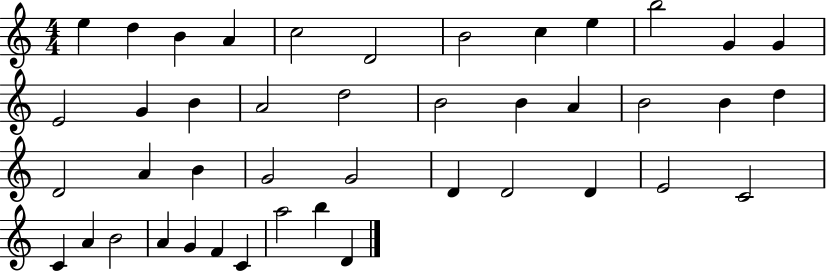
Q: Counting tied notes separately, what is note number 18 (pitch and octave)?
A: B4